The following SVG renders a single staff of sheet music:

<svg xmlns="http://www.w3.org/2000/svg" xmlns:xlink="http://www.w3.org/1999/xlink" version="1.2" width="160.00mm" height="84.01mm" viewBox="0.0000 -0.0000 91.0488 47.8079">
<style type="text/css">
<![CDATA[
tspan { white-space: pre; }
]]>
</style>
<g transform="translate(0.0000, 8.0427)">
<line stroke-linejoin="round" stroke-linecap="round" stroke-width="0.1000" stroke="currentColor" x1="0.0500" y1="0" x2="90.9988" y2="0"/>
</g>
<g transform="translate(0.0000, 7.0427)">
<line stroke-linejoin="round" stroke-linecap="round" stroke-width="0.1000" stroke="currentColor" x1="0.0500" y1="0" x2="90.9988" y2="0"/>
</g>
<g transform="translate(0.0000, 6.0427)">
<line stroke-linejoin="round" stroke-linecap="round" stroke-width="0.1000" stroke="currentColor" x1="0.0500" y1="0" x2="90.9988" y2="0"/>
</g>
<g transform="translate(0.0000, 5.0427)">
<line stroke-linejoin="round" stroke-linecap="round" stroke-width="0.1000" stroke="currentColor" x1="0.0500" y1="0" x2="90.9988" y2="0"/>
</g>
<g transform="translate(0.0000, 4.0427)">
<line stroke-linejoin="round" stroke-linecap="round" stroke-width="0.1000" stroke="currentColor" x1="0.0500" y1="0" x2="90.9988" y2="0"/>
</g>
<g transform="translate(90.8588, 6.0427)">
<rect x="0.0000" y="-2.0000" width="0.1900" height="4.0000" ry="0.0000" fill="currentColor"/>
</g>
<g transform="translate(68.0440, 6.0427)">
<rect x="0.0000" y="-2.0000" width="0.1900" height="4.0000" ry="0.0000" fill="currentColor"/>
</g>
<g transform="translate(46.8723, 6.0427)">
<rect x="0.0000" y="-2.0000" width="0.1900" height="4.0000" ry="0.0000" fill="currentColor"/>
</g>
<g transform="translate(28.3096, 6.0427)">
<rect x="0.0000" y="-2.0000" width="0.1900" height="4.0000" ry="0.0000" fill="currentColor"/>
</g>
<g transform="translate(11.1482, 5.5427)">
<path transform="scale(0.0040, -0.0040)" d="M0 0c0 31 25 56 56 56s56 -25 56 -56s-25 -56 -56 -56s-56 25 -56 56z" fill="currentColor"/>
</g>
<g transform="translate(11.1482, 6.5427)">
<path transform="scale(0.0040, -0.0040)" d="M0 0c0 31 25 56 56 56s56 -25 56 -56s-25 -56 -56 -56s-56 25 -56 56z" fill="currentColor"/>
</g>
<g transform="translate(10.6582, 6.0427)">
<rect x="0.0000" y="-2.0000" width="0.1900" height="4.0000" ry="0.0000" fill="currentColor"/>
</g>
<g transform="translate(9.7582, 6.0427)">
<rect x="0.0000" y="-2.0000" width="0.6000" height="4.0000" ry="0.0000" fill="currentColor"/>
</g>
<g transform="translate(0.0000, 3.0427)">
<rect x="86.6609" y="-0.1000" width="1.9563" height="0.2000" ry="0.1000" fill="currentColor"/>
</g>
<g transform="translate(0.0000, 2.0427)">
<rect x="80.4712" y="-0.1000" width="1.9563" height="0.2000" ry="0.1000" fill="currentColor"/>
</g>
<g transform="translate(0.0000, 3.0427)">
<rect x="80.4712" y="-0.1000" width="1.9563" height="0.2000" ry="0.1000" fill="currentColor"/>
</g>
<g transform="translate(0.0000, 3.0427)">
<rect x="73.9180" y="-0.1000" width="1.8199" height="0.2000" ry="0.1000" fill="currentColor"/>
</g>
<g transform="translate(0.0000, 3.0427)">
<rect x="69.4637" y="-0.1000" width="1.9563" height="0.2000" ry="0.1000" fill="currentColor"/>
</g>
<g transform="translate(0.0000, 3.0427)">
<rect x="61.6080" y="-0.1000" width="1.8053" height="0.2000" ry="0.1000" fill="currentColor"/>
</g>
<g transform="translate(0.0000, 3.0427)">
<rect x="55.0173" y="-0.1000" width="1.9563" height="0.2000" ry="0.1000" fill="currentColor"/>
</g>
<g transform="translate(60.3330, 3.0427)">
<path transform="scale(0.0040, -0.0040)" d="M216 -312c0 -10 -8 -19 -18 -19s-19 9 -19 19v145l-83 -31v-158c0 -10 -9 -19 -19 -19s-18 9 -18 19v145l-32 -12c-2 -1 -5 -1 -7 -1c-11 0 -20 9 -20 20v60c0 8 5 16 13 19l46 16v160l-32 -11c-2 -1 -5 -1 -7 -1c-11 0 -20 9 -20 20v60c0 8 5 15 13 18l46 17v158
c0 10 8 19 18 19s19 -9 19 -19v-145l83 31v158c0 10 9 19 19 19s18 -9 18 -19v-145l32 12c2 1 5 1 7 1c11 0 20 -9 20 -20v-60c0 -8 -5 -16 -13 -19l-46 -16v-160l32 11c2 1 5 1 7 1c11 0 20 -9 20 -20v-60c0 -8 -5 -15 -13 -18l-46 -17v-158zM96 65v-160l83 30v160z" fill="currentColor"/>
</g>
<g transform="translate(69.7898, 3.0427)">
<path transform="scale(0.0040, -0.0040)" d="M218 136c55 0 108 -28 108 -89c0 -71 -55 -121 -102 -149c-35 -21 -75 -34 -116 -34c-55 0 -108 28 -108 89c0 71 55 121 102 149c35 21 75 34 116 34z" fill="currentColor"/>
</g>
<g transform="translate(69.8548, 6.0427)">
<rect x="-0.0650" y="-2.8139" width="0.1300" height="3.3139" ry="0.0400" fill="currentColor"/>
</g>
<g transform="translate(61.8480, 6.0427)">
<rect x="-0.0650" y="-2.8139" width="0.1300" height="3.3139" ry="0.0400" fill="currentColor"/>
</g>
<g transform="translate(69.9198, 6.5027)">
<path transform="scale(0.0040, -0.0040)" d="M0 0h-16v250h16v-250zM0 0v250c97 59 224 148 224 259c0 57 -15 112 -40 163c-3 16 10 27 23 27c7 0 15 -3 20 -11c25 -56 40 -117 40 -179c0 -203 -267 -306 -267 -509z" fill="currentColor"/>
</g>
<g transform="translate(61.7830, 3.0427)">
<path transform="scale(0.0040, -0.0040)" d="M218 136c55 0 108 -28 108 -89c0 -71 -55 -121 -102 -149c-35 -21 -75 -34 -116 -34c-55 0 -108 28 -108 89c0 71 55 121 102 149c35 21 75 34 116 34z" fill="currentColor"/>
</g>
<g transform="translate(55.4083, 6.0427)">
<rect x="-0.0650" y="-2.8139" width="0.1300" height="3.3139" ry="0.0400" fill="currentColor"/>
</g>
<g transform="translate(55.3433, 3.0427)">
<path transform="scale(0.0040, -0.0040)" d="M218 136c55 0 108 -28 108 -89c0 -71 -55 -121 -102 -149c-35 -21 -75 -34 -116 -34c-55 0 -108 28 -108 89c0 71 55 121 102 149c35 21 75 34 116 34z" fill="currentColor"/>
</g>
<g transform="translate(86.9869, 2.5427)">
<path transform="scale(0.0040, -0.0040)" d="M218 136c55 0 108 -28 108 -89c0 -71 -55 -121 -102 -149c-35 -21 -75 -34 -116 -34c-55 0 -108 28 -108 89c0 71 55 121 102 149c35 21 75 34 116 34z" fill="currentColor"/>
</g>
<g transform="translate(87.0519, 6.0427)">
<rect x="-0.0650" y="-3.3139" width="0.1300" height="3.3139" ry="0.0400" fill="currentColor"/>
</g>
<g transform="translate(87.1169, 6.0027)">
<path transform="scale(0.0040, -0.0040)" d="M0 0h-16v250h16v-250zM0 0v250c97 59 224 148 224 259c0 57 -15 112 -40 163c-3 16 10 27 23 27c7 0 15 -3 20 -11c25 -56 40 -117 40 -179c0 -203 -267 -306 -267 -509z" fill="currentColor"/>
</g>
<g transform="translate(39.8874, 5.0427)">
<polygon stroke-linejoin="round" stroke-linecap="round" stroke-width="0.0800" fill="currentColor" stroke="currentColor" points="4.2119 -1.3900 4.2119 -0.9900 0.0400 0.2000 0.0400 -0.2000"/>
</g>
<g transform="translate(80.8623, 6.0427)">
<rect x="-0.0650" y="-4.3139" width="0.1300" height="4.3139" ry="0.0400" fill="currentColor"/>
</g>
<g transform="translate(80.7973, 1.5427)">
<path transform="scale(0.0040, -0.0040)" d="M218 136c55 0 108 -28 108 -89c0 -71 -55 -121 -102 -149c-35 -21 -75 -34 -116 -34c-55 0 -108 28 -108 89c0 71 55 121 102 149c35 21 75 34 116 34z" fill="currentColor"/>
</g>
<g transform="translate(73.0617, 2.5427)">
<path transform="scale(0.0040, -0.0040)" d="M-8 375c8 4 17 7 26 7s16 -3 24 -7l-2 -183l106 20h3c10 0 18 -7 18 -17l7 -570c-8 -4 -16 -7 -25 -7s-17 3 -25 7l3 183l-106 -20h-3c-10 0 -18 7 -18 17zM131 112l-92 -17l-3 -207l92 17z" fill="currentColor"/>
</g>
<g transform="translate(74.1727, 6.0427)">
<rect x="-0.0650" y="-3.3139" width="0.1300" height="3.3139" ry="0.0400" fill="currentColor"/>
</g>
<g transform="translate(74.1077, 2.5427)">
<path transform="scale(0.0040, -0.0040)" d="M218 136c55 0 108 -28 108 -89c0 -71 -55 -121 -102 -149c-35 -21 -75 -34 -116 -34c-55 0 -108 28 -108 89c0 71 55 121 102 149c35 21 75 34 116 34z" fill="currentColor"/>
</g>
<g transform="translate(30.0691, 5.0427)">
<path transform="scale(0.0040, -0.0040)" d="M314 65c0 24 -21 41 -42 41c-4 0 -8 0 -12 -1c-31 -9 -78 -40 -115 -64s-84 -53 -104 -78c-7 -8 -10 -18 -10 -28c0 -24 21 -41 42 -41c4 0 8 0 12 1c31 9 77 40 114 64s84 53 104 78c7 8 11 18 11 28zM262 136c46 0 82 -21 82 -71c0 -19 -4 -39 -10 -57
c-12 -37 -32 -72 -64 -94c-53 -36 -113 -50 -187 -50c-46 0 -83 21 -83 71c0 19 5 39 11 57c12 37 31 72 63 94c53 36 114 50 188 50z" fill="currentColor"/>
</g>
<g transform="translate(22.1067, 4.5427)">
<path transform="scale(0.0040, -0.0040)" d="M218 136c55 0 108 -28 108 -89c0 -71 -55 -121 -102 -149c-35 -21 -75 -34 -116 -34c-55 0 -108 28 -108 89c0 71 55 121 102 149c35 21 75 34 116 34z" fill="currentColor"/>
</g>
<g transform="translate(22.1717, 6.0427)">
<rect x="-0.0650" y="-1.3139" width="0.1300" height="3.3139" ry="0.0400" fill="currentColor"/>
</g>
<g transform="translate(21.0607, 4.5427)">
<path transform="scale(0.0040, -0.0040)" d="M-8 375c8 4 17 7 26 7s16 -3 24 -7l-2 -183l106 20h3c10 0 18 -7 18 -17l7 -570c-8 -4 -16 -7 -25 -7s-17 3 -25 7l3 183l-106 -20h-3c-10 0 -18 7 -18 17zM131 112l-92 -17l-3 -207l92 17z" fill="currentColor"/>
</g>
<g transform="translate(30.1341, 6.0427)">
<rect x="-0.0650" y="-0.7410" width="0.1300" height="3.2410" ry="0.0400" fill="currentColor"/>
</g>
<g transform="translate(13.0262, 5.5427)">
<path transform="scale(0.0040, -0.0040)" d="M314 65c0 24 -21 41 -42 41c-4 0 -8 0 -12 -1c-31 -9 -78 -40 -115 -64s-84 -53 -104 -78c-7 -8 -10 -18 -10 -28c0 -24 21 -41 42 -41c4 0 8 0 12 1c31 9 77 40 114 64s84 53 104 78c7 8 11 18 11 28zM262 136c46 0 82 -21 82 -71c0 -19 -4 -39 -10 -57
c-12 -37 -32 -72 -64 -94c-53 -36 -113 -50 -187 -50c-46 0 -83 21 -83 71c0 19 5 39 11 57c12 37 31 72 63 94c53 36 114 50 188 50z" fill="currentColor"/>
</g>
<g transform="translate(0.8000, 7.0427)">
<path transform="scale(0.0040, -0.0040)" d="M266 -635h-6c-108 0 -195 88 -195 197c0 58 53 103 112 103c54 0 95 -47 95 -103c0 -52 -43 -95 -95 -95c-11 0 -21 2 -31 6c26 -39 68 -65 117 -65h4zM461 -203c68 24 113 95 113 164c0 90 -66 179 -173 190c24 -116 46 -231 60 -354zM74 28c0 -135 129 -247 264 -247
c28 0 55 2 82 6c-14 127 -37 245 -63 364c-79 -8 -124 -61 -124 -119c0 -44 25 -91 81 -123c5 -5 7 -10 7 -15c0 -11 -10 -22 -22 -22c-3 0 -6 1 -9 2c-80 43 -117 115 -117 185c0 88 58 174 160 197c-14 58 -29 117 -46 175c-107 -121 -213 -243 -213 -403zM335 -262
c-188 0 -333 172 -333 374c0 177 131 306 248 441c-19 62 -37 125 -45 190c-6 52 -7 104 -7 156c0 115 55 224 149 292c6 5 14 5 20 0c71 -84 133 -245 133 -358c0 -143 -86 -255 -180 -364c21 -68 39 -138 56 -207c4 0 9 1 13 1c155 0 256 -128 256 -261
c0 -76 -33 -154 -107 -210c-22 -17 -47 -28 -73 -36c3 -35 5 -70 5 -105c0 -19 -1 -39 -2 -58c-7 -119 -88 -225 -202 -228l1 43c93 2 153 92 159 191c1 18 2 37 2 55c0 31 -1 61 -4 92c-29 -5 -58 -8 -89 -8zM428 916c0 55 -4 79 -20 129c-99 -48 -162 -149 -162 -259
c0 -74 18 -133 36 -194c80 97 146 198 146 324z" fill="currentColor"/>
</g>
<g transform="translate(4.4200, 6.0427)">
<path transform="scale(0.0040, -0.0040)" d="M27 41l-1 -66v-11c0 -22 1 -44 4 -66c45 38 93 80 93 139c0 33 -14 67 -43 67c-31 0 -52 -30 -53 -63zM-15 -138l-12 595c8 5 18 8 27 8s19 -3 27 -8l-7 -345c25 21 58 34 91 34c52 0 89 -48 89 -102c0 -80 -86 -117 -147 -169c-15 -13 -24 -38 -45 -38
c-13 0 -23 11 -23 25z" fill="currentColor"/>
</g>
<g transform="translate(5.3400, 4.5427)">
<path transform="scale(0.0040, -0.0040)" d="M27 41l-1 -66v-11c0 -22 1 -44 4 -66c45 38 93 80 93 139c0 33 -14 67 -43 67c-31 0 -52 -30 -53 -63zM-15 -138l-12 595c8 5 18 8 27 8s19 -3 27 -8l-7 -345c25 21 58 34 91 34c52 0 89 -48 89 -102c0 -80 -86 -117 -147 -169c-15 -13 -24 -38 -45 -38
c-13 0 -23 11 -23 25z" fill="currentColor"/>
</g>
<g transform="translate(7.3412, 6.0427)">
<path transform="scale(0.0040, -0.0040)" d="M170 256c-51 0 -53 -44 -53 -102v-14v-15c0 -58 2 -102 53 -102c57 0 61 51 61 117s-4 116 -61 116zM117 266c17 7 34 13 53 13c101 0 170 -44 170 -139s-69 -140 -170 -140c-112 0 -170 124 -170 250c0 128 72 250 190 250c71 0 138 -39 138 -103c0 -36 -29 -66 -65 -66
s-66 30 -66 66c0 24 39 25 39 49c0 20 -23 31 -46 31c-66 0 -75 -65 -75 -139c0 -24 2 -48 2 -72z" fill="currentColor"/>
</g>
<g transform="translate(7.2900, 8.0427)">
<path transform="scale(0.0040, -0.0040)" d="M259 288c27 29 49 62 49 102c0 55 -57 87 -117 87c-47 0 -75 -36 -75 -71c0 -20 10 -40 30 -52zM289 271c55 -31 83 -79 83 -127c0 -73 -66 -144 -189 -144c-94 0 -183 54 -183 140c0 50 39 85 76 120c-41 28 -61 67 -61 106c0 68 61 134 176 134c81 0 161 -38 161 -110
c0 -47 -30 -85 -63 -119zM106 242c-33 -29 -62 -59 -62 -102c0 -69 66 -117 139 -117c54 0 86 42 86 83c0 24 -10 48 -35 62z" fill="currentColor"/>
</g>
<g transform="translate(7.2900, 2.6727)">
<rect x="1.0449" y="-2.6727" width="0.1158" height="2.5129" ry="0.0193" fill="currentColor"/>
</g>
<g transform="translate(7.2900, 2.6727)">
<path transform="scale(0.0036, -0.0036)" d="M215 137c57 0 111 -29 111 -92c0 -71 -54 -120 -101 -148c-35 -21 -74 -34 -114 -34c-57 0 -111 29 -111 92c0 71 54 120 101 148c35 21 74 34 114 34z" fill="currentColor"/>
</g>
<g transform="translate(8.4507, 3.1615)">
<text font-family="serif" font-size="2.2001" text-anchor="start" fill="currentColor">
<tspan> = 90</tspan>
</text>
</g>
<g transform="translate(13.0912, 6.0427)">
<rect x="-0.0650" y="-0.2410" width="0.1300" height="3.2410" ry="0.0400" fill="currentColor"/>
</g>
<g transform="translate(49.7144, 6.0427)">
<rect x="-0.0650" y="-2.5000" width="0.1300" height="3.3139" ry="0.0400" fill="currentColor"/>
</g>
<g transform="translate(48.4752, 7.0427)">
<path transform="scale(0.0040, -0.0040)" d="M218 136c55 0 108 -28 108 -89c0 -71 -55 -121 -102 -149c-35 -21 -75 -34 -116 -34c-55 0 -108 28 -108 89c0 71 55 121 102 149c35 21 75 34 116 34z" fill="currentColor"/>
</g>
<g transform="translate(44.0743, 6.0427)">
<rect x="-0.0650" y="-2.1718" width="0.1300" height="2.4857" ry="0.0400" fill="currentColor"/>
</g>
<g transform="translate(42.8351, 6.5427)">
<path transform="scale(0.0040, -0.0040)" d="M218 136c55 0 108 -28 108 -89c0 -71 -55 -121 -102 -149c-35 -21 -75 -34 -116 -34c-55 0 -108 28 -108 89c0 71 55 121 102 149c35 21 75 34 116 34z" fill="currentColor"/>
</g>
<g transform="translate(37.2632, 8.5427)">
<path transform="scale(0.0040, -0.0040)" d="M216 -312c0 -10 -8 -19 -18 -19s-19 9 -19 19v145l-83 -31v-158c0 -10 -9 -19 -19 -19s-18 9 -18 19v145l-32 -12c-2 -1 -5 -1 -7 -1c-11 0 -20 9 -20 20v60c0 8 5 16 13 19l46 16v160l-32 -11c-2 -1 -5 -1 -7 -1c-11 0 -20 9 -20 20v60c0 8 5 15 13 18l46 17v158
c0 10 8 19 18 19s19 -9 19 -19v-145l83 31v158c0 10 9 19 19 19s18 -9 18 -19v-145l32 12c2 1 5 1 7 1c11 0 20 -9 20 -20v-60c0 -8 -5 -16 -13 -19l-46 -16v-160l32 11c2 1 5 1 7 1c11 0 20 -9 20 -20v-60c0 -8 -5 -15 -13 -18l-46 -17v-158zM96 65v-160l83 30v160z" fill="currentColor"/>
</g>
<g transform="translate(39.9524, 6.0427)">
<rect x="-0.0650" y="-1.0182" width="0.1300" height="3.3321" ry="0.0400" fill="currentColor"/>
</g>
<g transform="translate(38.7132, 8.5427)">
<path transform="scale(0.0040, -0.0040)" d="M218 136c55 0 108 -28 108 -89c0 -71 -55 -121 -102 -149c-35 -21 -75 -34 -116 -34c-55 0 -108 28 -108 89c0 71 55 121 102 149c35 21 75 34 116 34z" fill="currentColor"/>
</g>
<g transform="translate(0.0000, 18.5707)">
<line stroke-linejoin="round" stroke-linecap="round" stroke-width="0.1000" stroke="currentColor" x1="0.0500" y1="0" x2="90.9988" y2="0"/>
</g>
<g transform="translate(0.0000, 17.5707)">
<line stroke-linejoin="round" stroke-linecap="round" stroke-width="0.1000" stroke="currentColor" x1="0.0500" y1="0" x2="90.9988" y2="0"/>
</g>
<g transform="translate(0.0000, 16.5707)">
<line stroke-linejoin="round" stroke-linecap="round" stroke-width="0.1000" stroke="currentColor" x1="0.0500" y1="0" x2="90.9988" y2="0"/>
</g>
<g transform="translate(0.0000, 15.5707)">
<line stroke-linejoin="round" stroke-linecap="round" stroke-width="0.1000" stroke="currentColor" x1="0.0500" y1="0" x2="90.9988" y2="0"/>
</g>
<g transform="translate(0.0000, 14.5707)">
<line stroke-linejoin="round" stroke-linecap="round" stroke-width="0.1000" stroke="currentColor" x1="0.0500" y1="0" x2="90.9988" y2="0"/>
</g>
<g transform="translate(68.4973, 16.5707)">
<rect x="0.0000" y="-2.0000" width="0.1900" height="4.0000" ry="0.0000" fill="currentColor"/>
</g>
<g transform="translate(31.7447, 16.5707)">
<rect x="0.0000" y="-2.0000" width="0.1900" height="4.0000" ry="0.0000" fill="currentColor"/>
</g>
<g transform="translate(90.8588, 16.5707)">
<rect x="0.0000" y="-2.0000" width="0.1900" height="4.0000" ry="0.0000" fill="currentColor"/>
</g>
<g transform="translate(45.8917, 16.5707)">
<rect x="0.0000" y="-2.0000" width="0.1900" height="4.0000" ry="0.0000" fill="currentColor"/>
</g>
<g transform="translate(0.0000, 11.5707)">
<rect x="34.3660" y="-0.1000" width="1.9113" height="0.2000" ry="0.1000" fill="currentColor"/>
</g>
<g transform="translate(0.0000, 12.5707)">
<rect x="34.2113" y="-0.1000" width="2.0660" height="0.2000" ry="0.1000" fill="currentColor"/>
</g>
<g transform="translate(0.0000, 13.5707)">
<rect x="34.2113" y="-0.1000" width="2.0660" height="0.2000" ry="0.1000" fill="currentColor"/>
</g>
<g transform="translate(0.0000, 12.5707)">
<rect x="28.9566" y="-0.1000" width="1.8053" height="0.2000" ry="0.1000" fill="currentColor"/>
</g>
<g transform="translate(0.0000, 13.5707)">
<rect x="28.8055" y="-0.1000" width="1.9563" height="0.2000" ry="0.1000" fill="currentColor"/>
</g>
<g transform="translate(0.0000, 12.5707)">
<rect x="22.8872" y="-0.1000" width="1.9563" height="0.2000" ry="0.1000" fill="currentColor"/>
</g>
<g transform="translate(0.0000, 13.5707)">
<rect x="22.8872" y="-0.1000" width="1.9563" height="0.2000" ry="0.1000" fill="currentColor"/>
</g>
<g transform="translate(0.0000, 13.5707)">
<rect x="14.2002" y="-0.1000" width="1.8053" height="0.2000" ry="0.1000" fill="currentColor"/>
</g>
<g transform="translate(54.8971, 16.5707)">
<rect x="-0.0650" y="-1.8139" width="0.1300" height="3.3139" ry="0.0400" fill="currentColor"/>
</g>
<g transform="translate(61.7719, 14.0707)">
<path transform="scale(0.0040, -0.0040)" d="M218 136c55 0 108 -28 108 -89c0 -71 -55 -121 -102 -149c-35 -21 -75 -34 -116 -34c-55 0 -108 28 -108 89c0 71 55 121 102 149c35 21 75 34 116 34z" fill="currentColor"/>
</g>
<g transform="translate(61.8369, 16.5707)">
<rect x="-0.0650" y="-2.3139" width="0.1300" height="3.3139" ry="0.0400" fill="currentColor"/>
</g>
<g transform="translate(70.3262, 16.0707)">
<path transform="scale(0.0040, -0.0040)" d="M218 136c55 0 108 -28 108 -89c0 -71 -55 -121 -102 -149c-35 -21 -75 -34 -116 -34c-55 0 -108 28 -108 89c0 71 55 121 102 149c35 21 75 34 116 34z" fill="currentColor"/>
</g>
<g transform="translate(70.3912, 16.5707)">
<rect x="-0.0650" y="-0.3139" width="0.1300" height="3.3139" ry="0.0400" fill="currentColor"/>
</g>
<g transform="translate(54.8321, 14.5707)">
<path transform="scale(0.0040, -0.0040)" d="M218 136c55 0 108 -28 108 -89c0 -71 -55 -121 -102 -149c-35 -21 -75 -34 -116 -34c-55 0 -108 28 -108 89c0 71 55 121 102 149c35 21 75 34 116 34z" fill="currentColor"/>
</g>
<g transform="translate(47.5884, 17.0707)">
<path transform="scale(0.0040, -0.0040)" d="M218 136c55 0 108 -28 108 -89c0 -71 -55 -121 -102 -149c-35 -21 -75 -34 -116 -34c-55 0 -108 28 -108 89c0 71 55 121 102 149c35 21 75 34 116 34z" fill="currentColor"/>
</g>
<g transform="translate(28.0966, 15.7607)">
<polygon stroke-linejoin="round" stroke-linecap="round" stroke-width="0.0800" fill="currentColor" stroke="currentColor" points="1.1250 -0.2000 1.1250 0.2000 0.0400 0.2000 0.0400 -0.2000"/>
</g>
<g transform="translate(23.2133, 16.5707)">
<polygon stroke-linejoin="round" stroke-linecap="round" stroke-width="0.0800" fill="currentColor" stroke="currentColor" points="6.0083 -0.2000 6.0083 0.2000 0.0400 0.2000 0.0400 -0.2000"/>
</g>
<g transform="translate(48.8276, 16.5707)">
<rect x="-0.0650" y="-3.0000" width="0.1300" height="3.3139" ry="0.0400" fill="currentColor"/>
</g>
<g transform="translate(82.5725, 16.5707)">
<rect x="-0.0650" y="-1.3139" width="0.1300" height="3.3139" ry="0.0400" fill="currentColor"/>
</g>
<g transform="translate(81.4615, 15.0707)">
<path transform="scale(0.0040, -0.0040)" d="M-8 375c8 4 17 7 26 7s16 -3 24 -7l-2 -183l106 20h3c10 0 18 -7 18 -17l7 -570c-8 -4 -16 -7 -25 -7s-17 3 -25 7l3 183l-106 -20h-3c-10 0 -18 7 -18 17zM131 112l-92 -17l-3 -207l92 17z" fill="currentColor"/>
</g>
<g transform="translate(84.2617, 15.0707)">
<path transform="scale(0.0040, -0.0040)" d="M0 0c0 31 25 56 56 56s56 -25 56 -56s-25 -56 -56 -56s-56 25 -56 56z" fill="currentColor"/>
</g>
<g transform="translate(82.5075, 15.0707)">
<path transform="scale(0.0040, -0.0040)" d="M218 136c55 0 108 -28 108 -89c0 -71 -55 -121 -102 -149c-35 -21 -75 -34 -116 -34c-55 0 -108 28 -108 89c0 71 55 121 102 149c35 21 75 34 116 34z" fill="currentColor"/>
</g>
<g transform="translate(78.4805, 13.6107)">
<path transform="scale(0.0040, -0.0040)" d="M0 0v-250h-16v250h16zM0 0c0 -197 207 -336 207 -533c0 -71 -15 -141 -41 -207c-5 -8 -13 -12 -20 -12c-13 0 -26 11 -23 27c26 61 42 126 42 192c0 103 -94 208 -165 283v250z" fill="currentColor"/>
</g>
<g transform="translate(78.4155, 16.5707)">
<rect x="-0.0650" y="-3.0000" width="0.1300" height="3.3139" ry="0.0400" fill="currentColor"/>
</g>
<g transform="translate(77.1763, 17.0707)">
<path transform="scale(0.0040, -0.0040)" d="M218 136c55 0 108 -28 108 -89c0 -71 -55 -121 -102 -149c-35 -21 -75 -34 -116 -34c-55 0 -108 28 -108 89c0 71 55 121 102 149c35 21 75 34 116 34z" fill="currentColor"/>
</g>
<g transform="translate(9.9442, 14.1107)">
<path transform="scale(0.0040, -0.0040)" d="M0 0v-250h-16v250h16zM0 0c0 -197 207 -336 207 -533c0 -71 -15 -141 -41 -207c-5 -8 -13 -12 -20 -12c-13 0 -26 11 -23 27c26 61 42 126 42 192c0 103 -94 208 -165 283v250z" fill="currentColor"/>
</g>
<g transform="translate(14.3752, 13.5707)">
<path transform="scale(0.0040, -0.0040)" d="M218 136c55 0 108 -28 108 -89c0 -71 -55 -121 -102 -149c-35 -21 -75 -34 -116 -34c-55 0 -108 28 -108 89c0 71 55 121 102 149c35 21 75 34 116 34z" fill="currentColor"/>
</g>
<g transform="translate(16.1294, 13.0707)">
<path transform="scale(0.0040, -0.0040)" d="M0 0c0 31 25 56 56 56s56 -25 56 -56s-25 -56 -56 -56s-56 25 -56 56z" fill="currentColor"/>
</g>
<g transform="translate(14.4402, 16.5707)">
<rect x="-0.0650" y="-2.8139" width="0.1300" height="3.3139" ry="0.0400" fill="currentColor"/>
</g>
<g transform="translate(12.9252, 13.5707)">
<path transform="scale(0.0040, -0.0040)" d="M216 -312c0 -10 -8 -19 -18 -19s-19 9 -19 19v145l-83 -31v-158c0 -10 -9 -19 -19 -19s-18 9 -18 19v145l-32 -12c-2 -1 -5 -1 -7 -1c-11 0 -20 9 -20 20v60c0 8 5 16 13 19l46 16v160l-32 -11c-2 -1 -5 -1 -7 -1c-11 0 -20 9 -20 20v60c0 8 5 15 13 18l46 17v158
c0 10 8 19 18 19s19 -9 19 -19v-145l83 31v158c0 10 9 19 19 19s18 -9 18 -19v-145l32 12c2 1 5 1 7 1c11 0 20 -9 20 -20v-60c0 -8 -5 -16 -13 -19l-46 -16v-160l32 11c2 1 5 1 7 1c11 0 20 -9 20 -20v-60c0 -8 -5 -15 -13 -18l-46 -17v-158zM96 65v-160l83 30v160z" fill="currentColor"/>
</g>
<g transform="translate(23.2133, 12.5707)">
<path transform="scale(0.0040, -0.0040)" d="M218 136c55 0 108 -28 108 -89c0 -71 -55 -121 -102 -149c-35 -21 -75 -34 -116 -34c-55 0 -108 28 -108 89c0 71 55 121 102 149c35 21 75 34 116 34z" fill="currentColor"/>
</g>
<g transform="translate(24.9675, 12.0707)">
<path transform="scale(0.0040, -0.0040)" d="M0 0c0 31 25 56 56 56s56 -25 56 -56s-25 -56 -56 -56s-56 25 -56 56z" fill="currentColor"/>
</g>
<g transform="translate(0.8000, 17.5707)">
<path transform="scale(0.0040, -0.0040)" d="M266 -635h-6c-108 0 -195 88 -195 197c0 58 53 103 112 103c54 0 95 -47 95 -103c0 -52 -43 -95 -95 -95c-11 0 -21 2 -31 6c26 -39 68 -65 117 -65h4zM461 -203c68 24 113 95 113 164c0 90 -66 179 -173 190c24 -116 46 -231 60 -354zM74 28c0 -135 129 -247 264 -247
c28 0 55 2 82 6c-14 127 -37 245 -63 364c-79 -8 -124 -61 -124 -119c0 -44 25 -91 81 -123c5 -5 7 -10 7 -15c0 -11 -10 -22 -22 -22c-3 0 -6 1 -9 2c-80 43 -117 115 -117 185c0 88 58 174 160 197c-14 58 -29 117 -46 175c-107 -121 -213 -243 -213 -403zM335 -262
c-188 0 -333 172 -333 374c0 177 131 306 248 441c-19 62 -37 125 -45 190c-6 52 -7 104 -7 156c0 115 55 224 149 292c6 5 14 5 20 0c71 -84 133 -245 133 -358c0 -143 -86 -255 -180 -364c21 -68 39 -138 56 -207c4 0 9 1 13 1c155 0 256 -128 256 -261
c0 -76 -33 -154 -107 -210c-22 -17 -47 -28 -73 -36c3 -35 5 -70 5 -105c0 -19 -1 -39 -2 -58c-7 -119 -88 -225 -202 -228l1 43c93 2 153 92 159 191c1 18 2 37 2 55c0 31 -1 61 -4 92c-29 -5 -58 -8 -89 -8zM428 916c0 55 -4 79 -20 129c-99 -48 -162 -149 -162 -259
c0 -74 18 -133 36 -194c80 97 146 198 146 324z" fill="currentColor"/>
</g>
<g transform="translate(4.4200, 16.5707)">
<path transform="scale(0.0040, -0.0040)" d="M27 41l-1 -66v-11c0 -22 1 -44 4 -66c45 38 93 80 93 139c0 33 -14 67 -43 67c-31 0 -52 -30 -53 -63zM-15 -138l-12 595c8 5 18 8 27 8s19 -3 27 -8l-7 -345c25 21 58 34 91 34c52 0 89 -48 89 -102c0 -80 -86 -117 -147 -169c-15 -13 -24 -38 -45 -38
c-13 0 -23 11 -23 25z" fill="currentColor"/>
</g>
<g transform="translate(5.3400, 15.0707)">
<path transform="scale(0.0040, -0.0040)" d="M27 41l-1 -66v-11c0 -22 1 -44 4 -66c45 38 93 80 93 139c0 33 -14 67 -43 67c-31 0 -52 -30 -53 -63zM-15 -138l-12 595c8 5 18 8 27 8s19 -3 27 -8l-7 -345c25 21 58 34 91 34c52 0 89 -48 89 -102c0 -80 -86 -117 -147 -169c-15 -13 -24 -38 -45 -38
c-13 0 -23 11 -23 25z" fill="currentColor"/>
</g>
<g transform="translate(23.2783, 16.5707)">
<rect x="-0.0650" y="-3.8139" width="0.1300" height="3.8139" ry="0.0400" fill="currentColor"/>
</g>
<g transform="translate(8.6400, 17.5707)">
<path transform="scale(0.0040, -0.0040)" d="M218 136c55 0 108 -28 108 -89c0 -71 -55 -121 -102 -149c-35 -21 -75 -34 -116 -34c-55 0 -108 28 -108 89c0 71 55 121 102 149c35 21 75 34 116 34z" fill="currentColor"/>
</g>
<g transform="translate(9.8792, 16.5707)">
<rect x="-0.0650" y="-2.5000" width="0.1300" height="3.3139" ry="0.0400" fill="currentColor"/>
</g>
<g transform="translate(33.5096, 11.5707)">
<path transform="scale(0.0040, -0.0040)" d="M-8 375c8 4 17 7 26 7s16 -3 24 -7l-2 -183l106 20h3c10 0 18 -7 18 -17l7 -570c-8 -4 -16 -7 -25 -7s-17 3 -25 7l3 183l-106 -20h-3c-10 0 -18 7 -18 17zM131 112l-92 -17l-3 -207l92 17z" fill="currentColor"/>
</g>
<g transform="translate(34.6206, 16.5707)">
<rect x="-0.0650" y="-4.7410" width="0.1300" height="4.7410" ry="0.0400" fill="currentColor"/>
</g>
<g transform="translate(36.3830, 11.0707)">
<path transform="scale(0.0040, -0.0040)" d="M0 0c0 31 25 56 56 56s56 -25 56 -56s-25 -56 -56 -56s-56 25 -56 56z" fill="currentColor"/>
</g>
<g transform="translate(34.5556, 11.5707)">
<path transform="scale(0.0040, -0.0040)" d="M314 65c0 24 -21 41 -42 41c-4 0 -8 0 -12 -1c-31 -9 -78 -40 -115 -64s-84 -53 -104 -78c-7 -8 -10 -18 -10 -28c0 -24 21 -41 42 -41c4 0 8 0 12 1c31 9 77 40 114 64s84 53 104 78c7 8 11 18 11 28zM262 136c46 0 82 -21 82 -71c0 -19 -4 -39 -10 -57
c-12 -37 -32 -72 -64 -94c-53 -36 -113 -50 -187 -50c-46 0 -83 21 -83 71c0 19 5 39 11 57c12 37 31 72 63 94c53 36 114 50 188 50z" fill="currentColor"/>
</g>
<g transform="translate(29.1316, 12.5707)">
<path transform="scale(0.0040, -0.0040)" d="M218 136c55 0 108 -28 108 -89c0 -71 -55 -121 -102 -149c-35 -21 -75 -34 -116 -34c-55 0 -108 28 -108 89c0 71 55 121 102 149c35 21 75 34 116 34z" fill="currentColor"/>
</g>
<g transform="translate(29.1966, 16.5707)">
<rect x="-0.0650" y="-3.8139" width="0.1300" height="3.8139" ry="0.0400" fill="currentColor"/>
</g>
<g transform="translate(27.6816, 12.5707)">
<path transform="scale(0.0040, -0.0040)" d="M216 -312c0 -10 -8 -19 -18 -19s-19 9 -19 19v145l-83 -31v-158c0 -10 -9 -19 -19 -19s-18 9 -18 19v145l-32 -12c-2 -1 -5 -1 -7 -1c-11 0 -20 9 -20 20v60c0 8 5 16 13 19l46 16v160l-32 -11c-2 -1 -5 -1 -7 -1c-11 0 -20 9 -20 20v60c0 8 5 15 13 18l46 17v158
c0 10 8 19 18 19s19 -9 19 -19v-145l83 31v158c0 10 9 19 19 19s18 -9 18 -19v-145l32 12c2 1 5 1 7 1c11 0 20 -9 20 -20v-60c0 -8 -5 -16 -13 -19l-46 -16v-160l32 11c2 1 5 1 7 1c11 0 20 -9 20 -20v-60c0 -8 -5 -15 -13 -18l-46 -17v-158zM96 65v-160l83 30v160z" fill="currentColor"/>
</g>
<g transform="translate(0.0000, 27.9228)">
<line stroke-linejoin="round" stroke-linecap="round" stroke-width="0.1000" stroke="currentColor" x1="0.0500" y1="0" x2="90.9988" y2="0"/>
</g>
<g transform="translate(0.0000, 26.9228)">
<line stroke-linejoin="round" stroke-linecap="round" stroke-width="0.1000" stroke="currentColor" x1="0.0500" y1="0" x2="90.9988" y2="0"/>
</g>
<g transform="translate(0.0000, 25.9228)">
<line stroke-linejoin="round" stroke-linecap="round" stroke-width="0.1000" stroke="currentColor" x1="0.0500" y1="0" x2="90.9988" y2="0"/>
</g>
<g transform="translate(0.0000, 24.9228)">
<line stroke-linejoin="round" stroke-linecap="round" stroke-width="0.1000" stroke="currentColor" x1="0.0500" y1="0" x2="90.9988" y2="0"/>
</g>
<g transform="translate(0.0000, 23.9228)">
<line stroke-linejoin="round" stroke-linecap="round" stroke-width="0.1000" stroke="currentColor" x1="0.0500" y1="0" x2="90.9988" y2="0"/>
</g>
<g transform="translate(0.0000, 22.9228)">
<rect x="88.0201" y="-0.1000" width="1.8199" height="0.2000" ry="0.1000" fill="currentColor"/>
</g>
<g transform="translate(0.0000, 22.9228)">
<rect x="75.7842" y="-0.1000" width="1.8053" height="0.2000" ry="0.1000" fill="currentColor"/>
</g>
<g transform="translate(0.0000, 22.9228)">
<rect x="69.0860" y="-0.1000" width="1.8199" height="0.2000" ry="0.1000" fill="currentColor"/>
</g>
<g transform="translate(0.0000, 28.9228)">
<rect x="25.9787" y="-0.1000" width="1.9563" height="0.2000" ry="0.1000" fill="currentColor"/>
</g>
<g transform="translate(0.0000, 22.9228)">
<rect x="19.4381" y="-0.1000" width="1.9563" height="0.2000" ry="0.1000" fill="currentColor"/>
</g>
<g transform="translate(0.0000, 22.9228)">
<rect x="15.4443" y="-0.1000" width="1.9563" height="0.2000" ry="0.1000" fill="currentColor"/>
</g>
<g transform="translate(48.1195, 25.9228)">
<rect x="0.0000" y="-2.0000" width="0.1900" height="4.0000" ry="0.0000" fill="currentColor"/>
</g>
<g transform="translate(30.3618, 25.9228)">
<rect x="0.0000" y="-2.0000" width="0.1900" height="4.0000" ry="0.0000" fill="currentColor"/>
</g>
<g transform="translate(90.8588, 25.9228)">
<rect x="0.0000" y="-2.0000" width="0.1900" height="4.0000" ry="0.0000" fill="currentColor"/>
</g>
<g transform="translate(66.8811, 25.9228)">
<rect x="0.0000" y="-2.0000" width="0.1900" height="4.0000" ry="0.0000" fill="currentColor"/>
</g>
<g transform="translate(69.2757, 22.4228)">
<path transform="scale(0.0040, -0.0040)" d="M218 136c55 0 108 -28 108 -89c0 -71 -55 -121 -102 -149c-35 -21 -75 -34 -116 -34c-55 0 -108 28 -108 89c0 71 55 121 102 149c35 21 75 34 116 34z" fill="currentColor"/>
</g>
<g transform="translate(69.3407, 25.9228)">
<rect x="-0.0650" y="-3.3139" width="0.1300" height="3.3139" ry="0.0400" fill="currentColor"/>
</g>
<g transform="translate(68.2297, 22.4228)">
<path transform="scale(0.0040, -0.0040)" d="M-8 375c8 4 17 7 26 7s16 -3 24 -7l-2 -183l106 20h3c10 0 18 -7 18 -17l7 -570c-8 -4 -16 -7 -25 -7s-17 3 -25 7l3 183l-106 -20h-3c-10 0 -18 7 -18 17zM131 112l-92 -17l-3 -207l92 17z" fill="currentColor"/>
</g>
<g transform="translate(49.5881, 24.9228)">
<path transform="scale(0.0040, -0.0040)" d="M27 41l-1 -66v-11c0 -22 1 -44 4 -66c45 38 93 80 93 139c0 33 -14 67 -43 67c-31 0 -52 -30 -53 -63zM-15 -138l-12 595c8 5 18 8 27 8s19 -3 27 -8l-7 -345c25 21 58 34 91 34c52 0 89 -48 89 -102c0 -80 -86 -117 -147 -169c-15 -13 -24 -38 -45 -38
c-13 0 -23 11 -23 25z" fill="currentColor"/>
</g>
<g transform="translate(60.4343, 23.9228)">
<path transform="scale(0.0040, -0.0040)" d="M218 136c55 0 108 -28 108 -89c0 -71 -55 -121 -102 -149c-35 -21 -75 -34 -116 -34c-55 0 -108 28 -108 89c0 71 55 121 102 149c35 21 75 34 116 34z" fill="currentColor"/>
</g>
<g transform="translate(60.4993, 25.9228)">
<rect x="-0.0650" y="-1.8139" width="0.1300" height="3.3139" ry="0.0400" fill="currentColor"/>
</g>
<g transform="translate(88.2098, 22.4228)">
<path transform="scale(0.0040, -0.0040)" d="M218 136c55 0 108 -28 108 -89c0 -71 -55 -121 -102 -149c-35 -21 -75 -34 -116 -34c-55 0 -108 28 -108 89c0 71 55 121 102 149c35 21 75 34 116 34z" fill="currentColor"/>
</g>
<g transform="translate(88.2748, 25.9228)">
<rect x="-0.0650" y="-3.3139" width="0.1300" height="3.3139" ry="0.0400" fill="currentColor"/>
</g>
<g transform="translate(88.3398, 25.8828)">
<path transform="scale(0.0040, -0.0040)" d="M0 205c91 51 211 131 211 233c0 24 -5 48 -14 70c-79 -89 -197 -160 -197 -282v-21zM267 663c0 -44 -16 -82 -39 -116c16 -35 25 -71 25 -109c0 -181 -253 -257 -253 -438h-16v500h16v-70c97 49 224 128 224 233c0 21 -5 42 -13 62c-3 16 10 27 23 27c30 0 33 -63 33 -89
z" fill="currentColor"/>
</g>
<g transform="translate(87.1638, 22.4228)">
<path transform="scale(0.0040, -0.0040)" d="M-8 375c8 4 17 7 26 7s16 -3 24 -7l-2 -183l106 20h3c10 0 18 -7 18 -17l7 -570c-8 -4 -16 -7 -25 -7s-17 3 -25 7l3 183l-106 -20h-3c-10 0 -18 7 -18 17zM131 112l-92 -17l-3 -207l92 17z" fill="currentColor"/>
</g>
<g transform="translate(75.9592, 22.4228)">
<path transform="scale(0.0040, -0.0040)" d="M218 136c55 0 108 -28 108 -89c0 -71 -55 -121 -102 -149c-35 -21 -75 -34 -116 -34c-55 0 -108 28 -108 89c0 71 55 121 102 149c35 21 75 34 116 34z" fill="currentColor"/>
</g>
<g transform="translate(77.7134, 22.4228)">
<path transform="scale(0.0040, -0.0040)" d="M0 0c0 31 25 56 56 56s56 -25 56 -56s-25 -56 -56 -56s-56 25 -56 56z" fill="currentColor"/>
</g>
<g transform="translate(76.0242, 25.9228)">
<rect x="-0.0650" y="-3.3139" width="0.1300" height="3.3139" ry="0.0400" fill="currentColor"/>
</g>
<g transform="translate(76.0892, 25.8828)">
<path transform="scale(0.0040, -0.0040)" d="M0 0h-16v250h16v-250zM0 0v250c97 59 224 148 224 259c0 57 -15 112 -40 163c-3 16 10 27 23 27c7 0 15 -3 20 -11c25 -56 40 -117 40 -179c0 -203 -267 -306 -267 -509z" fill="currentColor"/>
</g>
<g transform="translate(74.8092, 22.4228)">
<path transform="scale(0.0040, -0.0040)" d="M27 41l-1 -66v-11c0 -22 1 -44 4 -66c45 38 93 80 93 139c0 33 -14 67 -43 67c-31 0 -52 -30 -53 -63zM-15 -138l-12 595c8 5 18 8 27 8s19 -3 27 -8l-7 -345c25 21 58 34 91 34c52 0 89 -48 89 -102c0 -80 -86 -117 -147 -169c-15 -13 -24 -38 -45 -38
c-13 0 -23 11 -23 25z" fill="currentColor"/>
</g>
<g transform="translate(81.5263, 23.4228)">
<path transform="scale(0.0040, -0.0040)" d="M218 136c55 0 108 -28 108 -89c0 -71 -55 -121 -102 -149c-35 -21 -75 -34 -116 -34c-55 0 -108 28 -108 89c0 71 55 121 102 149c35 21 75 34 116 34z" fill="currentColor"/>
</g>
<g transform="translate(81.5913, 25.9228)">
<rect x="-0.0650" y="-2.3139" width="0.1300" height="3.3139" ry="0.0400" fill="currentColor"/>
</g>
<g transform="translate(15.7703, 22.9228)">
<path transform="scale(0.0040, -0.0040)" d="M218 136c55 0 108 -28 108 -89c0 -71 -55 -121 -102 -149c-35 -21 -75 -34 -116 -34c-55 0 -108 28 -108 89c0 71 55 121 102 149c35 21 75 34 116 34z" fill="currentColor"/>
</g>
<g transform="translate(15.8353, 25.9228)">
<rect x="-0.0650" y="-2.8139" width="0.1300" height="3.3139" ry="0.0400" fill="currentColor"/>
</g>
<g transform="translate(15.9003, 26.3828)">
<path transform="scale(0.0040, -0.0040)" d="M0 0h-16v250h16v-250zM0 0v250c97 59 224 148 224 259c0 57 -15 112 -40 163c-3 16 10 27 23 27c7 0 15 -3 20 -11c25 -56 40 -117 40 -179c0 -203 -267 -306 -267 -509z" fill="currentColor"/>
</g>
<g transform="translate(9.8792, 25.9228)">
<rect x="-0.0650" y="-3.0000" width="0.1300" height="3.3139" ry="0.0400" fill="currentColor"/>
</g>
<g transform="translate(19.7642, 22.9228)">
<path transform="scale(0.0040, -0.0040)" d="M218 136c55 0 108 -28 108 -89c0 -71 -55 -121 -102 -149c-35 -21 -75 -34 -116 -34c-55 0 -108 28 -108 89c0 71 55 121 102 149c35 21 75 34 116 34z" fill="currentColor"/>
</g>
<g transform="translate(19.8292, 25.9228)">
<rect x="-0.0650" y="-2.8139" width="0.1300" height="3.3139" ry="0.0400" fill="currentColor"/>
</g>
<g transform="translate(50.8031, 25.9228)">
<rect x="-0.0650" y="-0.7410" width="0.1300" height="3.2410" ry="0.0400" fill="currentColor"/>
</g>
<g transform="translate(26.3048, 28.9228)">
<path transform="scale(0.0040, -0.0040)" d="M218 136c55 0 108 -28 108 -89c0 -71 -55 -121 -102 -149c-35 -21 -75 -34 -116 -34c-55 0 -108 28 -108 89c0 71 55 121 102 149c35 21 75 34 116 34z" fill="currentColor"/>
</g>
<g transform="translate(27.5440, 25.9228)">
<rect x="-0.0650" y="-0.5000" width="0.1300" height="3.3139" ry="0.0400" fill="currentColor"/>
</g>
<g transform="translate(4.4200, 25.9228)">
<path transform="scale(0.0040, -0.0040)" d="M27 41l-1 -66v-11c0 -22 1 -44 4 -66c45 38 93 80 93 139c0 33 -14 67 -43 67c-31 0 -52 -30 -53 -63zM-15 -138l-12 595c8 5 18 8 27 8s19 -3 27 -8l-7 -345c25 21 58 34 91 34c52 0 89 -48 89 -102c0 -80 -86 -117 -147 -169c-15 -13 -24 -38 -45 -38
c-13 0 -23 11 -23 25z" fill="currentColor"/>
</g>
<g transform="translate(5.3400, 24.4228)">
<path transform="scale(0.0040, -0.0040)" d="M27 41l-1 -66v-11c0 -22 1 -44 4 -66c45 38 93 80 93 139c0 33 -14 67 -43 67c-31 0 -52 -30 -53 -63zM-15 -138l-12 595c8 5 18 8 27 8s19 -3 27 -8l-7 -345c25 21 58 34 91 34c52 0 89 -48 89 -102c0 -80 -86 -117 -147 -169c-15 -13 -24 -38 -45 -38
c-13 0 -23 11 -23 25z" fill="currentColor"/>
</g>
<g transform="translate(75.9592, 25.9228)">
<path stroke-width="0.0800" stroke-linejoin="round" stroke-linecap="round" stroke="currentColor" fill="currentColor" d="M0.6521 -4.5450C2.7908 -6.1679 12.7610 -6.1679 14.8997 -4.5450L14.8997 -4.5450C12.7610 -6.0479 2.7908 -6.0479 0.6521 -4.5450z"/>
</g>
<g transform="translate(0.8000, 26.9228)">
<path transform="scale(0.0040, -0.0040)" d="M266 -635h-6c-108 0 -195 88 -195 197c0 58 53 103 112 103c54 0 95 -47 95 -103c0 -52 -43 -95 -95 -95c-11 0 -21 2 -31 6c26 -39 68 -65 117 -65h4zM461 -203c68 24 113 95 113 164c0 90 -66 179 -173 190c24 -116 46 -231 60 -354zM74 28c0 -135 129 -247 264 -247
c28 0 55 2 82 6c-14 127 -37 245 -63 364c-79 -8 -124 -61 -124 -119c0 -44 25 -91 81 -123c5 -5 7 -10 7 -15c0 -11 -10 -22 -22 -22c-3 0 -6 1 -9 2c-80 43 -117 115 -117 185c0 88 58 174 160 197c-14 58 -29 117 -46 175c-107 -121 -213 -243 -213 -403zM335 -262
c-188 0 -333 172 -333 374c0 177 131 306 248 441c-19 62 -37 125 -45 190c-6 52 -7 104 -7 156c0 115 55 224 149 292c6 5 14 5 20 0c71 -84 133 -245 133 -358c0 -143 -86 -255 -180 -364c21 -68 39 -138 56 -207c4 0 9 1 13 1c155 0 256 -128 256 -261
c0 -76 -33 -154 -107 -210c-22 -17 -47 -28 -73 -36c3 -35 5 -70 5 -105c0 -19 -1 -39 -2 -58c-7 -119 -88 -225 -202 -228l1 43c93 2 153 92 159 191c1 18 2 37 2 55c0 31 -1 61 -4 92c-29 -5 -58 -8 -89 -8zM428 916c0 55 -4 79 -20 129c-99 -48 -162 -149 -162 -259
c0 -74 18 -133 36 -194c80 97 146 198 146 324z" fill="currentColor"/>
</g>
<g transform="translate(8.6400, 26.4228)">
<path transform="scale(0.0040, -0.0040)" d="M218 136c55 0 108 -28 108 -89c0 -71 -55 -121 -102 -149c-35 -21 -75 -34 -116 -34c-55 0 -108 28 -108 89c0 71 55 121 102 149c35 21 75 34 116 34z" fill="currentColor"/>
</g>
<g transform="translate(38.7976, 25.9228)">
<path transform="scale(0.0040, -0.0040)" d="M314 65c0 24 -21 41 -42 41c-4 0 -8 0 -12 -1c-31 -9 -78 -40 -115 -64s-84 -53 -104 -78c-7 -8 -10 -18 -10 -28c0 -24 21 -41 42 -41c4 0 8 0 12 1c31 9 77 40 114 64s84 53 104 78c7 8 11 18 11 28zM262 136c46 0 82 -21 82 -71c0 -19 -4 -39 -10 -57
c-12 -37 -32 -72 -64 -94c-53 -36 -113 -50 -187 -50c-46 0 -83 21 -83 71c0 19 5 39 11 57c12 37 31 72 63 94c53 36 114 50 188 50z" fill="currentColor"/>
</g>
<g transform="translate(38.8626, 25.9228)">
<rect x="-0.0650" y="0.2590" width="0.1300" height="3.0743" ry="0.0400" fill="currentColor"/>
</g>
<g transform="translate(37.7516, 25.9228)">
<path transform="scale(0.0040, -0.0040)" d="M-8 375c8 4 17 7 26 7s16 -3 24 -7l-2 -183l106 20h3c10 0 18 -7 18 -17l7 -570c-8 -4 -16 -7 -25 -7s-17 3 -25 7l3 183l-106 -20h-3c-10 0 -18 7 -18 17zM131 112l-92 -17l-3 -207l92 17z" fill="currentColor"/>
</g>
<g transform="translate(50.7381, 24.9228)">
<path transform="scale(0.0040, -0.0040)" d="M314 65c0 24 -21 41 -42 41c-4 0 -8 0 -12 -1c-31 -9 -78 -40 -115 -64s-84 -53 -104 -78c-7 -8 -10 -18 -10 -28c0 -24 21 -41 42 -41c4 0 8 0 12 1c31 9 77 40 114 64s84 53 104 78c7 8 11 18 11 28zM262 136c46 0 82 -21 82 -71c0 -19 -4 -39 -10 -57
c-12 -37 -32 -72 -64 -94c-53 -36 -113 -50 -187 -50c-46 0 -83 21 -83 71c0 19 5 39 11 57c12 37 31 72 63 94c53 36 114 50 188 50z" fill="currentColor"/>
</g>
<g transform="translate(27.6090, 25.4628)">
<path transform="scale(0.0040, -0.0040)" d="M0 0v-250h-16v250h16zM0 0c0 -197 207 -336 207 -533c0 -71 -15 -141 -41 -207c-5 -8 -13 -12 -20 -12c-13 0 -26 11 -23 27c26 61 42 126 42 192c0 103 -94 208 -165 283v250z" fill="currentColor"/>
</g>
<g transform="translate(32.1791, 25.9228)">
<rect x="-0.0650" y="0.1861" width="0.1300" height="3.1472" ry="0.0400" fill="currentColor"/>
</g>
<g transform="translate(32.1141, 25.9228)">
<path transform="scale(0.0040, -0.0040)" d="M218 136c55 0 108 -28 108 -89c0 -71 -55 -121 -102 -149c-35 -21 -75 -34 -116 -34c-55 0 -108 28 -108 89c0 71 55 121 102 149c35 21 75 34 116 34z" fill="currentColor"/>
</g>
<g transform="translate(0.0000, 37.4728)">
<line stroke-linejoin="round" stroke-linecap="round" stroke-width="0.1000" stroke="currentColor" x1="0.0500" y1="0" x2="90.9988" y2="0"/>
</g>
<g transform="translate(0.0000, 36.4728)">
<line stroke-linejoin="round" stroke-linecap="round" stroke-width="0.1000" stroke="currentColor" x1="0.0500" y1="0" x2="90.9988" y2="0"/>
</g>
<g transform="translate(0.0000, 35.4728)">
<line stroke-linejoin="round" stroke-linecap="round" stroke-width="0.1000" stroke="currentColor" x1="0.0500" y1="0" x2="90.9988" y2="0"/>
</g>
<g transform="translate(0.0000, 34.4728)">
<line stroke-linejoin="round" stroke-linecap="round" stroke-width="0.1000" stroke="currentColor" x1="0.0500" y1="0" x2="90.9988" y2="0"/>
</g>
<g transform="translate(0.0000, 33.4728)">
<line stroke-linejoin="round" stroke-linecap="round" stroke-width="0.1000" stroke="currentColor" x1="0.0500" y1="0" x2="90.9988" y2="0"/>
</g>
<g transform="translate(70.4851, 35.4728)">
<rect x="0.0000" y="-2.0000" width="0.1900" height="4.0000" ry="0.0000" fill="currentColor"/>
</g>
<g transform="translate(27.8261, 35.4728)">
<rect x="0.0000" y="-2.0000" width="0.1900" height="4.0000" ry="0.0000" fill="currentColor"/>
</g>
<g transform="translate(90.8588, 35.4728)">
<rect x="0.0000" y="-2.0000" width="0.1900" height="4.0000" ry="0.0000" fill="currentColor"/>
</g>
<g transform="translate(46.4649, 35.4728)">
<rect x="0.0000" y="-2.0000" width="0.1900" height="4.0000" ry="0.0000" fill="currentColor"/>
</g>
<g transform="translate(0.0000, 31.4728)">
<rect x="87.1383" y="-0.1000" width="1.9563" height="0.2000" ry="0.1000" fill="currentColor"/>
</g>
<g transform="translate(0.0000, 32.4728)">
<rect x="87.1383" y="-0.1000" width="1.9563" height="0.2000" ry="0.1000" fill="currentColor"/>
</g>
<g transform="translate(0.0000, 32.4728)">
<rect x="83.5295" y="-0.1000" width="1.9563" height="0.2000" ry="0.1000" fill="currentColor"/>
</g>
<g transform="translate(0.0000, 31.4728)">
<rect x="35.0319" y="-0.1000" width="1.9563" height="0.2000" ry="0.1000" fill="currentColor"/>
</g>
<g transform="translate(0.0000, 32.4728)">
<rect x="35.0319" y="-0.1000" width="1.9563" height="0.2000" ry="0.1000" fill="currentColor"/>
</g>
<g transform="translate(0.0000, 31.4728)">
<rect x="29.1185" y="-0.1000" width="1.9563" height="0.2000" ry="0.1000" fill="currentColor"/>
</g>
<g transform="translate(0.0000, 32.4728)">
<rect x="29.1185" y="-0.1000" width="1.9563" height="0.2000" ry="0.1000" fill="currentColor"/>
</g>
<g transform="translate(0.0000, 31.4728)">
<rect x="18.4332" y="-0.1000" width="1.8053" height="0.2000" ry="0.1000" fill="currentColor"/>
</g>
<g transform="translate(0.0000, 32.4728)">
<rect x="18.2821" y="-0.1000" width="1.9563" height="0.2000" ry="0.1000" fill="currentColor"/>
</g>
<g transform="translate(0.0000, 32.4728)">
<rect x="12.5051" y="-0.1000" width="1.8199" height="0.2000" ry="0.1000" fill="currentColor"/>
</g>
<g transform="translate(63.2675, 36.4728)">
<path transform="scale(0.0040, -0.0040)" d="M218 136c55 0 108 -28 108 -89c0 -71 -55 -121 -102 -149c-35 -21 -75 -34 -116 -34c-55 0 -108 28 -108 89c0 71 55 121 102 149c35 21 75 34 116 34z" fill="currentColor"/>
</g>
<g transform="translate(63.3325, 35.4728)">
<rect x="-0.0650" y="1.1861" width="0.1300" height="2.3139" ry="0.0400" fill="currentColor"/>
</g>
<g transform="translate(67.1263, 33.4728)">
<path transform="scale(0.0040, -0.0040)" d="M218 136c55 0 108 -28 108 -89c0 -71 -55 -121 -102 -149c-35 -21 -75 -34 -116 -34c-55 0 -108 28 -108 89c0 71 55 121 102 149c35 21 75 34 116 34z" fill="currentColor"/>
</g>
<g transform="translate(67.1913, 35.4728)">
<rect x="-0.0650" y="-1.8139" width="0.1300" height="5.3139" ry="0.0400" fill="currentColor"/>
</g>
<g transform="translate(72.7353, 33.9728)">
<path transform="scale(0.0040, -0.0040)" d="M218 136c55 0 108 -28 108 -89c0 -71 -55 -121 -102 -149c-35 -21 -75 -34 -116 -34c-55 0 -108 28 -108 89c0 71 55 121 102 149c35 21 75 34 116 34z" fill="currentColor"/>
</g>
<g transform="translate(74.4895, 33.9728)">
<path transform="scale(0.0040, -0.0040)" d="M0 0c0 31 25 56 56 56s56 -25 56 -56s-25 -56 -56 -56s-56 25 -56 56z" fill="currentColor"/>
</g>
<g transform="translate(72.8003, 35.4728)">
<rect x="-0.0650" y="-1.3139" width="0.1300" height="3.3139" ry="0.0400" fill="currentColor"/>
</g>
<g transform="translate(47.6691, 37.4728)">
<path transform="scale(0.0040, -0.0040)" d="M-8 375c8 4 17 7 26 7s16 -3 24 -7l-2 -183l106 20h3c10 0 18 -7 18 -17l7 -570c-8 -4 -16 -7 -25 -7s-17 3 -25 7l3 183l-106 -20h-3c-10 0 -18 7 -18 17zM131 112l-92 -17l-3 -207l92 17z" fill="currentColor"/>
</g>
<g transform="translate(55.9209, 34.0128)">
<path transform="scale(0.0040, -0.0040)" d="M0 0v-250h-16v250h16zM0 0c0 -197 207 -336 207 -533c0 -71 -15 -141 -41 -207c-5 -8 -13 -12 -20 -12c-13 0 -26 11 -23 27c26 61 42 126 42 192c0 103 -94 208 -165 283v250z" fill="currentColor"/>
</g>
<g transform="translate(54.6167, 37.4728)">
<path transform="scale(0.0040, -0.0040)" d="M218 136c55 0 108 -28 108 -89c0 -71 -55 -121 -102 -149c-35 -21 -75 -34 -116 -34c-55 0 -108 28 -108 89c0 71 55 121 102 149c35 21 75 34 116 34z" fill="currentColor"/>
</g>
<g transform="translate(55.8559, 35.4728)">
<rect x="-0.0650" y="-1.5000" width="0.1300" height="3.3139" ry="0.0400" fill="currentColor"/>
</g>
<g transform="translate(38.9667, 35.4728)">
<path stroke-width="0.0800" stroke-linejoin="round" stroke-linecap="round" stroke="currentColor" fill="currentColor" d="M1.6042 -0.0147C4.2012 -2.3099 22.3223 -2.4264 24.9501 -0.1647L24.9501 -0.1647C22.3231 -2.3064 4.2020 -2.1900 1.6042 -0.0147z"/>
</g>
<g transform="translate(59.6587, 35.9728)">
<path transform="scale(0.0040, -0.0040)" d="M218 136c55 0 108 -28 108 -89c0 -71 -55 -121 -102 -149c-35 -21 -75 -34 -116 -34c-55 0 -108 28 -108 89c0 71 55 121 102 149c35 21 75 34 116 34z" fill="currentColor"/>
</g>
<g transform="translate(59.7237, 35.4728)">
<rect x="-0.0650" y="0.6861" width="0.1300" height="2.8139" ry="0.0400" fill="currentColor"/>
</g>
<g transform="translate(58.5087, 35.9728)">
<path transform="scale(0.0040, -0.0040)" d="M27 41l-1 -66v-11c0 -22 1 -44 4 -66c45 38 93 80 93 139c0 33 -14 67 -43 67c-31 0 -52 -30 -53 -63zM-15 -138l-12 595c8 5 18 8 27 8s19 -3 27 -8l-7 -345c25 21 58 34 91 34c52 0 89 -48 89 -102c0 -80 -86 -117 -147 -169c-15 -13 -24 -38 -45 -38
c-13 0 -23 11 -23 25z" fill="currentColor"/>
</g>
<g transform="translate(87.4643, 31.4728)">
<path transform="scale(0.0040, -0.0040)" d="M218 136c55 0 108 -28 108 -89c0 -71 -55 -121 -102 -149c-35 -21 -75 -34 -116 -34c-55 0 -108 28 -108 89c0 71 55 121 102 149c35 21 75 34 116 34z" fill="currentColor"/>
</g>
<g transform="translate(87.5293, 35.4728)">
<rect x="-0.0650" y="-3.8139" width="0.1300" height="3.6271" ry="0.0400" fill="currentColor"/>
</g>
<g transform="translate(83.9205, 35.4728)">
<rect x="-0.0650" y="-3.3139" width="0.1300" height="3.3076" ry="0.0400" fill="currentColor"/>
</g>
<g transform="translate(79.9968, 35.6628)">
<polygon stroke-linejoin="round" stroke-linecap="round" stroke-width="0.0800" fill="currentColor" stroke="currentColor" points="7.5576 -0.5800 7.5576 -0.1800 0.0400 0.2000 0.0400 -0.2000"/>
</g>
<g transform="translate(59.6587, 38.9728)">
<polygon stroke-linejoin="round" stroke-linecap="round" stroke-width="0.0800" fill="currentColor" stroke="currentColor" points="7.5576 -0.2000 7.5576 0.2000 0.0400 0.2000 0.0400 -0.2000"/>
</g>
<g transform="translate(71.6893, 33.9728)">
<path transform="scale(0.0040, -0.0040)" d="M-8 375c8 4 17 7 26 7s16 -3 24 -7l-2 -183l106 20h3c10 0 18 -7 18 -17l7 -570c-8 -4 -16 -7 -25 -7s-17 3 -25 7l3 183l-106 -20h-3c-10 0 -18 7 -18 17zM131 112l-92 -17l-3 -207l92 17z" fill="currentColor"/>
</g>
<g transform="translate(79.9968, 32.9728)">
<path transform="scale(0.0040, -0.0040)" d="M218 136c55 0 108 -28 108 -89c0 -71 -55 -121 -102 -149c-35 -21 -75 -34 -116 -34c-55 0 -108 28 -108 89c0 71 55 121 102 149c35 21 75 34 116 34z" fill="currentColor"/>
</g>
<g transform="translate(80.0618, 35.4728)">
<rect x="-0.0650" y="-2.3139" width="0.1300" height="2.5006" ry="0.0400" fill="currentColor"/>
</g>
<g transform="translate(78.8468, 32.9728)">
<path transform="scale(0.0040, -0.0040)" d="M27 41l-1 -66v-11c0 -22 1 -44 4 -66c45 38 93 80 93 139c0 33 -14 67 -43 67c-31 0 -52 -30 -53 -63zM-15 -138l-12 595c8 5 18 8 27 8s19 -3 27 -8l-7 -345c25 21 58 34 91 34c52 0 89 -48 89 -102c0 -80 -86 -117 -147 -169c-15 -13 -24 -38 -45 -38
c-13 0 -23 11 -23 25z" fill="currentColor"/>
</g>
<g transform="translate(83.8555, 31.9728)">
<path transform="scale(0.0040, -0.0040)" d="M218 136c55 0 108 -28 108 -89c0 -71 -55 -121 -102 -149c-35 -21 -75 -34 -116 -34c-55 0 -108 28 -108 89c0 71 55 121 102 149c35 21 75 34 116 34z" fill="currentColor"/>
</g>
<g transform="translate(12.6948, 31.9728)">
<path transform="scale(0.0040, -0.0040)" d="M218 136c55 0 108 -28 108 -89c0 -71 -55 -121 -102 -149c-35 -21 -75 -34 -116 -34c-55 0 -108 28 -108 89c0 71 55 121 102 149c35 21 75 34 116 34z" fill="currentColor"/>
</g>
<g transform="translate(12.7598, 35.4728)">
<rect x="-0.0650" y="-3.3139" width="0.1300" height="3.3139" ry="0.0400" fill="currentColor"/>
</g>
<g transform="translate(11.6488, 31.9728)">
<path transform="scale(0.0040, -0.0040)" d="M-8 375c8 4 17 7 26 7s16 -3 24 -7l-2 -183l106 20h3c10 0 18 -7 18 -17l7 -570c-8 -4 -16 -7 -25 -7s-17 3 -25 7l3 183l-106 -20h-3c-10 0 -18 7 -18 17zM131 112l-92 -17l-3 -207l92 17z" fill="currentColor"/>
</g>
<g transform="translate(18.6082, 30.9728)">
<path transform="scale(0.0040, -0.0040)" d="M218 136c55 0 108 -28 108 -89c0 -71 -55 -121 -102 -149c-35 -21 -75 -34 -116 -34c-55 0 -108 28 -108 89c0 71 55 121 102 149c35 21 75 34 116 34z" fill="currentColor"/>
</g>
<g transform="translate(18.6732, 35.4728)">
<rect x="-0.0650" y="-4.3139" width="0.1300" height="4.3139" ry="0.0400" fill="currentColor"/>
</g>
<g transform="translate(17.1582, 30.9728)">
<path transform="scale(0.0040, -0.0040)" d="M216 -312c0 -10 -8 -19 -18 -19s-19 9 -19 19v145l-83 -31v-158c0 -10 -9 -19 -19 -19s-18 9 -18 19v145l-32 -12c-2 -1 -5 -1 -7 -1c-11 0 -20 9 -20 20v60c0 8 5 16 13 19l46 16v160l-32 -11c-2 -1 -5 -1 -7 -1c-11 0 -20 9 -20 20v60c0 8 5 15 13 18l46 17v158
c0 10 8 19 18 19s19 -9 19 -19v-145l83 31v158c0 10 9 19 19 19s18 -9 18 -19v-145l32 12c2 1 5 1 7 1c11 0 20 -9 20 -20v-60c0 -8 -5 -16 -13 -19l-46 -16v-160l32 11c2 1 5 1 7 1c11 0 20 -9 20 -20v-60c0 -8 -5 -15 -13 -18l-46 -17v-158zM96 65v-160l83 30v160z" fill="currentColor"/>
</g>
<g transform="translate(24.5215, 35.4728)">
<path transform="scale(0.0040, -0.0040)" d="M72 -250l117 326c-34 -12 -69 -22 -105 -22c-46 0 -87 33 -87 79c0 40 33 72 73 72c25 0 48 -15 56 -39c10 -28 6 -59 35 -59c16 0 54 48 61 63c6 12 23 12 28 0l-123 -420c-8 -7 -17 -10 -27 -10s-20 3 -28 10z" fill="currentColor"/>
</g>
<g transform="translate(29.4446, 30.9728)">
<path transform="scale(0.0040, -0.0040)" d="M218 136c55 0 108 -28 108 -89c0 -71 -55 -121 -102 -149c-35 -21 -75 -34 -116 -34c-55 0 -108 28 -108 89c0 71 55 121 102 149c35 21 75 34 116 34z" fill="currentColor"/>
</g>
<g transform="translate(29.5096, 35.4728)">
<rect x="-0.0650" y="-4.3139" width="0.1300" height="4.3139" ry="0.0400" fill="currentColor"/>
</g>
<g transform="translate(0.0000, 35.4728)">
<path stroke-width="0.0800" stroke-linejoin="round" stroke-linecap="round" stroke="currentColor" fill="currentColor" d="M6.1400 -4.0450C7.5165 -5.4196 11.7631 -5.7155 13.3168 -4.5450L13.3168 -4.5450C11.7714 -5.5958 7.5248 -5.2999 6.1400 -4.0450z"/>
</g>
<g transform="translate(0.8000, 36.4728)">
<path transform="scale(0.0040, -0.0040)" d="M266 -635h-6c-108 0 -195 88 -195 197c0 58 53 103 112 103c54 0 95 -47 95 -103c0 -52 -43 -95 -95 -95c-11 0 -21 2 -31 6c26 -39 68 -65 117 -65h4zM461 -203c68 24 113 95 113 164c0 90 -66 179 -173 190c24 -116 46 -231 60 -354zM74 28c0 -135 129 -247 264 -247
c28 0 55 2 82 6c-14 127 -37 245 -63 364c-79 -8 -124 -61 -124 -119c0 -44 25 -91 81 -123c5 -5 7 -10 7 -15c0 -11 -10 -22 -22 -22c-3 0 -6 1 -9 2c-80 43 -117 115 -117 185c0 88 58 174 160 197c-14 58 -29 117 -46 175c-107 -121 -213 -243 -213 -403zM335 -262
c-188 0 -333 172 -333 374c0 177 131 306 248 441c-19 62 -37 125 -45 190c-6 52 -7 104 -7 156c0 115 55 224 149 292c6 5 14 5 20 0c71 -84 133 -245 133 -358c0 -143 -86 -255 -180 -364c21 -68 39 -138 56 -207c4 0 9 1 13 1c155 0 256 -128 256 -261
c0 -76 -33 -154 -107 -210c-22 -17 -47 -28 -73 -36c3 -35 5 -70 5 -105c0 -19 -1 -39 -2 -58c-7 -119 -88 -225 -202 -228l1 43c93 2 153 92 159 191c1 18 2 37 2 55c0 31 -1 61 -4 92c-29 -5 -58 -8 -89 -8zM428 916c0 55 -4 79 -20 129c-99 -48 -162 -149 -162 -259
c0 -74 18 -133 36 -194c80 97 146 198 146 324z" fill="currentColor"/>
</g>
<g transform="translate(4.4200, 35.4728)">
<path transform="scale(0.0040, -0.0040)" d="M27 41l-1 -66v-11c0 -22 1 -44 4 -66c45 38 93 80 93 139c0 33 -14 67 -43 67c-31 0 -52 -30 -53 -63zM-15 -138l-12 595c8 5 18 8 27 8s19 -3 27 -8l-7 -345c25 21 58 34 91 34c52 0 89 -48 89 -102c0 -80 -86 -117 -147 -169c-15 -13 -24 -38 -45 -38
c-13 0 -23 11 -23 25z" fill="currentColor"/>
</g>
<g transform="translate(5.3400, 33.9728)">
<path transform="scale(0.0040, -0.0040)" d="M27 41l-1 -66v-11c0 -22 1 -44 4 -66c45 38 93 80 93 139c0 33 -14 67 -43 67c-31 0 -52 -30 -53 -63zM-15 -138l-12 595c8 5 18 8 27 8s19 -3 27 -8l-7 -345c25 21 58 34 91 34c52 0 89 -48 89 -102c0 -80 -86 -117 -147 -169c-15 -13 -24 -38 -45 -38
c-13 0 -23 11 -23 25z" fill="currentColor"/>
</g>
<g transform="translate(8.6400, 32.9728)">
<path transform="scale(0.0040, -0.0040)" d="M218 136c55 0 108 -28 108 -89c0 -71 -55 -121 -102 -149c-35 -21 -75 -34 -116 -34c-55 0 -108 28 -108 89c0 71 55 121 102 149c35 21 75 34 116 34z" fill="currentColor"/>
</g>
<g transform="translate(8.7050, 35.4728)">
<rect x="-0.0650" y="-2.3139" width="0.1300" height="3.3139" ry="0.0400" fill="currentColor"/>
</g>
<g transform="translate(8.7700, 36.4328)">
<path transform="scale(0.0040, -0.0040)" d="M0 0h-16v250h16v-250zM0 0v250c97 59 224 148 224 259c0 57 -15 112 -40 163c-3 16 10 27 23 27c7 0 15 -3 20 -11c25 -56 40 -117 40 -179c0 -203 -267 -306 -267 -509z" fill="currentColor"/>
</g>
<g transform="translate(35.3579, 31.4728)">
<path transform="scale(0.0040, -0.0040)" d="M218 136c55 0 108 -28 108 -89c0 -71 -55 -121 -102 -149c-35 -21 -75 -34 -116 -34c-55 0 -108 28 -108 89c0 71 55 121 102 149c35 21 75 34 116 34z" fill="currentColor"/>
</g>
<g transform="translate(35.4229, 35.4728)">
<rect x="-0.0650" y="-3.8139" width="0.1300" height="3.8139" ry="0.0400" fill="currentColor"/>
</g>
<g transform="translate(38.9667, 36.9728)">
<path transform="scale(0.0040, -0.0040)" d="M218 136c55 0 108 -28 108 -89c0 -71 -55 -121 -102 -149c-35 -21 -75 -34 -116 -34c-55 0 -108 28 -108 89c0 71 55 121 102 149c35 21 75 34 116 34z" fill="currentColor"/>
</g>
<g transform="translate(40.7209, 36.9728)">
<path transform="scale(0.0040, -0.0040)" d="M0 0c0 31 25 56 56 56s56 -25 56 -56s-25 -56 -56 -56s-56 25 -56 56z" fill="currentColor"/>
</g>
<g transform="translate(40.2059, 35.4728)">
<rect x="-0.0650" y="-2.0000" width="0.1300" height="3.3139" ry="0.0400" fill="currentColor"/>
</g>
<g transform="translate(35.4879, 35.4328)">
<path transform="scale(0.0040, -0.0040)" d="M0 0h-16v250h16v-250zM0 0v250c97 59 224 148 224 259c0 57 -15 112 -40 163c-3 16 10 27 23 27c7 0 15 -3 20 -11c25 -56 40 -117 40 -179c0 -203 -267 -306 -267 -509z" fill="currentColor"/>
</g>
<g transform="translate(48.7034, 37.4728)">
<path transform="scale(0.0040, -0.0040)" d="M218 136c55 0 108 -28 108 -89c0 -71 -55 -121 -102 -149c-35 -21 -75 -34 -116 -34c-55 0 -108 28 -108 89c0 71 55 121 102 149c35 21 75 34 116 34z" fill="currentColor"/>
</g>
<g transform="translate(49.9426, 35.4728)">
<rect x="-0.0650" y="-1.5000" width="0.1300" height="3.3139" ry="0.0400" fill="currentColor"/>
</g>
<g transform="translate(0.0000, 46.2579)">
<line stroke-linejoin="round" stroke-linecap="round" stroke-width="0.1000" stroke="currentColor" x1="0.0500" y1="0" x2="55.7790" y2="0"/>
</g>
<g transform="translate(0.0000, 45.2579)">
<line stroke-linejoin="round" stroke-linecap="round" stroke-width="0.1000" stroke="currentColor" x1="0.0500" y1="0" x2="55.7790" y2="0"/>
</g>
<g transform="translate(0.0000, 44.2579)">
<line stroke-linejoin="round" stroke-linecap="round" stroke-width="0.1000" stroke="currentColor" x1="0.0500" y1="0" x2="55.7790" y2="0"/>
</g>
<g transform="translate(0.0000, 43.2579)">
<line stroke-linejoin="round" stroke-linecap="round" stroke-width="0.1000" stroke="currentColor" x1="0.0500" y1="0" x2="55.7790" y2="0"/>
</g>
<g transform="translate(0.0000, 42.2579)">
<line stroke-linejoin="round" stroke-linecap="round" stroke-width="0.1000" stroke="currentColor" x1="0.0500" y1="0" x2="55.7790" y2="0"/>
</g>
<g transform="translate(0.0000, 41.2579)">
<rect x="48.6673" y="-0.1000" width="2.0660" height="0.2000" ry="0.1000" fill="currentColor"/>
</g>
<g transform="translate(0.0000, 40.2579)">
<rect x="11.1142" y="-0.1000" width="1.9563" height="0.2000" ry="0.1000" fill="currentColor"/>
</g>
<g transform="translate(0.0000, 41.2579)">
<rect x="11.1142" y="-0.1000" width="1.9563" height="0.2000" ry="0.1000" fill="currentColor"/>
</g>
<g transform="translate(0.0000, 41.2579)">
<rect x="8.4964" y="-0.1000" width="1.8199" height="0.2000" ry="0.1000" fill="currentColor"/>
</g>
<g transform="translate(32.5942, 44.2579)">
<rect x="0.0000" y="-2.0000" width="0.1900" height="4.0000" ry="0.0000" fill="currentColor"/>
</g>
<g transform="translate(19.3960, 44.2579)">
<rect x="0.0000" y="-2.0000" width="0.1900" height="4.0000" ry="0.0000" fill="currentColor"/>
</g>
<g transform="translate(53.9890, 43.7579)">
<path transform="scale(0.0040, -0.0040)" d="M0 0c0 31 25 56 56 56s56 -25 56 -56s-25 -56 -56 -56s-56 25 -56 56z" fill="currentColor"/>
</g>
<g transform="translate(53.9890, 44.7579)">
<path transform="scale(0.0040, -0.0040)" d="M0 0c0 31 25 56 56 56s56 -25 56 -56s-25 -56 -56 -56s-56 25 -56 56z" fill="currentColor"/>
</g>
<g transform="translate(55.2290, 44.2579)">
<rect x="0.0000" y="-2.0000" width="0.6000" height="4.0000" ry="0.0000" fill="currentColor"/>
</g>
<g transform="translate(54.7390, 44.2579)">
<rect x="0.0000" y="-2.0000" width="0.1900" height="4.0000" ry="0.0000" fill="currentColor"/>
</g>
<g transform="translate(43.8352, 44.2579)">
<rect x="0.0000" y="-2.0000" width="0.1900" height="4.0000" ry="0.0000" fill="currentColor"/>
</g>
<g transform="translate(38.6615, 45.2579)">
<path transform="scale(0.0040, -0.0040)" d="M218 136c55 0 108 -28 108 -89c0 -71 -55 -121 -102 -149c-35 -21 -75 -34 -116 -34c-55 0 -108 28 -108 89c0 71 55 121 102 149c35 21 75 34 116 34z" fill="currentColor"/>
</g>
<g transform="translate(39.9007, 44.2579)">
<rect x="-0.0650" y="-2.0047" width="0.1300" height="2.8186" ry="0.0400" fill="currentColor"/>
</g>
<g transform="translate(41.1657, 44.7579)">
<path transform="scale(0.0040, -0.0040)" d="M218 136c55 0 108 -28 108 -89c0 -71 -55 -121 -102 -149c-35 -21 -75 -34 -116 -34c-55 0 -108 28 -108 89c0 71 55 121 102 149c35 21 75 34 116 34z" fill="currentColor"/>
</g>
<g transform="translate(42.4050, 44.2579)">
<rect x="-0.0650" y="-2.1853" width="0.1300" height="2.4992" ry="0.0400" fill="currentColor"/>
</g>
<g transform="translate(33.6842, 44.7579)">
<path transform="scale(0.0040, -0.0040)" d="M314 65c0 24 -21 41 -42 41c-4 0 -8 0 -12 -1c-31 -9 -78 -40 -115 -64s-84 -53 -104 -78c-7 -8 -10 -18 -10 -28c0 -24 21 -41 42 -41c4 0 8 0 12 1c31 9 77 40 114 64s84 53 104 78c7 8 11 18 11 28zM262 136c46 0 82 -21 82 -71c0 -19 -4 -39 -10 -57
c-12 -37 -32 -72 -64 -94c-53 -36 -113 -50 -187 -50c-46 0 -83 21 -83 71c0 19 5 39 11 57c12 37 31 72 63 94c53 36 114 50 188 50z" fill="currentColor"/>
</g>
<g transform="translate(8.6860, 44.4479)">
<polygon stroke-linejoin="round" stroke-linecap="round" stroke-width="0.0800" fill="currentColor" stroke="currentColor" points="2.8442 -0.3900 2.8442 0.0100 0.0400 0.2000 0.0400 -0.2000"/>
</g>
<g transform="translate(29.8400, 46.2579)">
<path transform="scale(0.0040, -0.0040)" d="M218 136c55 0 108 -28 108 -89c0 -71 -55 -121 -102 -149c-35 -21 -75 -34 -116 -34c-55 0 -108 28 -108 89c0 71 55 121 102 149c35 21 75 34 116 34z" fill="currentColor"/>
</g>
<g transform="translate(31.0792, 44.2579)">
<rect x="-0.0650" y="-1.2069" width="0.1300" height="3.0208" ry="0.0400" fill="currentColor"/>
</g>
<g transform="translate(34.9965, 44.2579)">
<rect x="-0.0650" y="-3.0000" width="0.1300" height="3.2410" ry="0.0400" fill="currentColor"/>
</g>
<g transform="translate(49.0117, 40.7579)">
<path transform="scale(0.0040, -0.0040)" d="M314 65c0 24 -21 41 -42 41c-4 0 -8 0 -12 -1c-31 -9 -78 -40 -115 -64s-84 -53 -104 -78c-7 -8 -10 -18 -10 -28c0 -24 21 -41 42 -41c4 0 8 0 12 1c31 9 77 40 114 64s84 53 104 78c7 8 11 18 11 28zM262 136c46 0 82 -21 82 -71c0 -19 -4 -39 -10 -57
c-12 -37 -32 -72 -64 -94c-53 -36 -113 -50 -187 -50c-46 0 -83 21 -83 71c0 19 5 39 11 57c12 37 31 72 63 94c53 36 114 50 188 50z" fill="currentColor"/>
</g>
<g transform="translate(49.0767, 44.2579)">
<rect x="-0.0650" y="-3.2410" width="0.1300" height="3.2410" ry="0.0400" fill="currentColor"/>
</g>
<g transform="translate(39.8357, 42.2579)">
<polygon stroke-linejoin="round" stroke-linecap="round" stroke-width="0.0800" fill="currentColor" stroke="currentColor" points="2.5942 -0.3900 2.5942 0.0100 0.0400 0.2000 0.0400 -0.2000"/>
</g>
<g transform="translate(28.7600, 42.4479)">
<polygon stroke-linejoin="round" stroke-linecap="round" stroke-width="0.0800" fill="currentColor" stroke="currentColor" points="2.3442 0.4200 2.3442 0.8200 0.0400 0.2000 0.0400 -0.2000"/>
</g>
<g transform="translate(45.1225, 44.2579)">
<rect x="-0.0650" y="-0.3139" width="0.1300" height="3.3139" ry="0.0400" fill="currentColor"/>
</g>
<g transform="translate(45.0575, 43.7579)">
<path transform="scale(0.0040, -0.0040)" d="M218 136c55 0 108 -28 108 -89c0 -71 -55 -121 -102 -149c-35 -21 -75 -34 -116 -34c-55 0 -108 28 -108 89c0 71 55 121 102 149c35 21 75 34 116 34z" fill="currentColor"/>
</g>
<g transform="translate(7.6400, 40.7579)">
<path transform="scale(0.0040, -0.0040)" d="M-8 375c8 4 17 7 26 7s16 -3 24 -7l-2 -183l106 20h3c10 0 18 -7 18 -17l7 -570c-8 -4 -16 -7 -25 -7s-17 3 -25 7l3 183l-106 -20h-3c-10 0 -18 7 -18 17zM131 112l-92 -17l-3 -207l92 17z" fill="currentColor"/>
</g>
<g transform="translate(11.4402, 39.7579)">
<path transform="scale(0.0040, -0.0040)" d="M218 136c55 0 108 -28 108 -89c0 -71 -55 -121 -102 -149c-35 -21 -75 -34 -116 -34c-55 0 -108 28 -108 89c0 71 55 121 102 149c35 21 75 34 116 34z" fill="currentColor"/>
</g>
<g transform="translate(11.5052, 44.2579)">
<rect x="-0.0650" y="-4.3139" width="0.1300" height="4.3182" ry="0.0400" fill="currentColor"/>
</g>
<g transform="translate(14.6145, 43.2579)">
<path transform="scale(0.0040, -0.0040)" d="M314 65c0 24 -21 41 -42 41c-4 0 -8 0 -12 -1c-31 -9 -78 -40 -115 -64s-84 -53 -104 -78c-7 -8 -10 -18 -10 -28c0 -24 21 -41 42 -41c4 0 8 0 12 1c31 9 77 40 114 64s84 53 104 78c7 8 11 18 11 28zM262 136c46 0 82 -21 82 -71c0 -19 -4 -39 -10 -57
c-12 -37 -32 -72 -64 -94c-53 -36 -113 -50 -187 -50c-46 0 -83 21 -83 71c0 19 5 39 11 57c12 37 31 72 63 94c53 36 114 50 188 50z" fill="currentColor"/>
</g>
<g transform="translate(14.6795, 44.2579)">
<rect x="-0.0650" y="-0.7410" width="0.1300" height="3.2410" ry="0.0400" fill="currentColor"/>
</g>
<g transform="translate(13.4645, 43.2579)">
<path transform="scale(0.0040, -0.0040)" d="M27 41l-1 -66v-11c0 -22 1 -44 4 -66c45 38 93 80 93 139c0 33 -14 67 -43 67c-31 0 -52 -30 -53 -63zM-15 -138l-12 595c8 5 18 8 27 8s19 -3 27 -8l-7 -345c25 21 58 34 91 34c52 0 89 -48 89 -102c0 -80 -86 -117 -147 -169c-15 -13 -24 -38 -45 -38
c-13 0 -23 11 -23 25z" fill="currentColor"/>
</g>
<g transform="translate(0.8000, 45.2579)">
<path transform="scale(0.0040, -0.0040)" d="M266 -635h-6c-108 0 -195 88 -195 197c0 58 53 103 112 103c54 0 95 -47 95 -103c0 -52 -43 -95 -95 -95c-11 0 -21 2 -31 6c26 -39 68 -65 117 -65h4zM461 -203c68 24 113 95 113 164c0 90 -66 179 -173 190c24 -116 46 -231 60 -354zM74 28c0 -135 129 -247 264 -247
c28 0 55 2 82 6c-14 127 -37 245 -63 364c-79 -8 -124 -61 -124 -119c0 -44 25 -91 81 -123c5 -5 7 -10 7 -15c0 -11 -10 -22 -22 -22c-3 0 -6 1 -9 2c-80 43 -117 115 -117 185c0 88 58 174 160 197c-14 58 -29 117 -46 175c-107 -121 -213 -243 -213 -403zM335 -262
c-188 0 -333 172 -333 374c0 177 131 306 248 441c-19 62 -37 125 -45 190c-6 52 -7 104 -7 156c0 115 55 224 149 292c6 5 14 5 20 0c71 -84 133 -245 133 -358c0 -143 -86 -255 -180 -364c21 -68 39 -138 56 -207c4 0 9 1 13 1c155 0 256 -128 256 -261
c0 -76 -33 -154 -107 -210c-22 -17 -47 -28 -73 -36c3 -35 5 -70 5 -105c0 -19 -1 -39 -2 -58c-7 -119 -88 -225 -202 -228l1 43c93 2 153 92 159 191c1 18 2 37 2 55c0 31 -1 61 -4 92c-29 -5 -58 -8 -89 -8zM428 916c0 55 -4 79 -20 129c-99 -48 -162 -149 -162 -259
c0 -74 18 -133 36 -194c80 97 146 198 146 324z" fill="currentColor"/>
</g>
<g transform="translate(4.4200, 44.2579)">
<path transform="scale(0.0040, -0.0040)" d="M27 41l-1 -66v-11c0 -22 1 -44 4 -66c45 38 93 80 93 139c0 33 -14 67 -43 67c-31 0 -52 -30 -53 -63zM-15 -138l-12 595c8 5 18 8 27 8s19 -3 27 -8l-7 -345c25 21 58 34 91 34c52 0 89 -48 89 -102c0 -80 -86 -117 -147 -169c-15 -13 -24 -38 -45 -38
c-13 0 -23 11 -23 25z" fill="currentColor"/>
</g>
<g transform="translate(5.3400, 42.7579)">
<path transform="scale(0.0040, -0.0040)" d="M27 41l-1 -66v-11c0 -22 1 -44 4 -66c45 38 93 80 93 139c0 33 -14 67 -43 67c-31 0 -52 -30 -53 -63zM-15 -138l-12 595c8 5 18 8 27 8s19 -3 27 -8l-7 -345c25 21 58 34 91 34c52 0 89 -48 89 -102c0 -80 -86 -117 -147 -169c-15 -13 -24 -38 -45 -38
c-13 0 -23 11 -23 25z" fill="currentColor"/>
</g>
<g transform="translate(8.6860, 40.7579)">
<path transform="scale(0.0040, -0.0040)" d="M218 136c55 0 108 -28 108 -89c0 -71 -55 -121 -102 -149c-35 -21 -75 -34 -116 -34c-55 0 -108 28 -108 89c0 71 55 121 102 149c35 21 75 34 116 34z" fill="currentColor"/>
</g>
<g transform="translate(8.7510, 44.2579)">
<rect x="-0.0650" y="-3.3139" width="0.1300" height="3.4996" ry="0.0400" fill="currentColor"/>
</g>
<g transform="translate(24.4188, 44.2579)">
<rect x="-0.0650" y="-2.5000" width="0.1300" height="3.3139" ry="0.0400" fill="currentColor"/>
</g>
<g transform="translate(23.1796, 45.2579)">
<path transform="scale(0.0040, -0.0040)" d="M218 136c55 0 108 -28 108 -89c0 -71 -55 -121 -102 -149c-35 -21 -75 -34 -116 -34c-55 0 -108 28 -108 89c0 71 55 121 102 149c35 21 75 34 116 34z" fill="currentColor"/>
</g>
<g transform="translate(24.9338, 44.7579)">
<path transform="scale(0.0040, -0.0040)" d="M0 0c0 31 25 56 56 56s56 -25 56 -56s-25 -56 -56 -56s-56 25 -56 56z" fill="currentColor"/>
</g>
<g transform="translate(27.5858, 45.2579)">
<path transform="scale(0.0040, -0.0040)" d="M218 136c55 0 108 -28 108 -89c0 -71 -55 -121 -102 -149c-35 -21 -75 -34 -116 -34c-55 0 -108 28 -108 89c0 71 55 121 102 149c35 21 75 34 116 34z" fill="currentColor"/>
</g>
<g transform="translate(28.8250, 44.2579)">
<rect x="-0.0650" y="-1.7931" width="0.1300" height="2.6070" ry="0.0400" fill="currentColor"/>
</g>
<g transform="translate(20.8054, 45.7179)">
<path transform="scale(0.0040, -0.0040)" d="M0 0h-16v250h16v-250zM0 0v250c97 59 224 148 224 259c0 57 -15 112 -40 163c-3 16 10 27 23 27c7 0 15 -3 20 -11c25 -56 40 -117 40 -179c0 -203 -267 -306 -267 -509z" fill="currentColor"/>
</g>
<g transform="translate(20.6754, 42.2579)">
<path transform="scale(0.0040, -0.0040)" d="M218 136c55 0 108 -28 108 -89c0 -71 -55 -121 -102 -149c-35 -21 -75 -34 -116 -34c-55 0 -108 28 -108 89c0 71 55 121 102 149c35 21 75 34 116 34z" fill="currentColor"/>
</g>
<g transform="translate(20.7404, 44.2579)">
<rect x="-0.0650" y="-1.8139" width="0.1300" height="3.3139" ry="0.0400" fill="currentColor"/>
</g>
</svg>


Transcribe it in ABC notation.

X:1
T:
M:6/8
L:1/8
Q:1/4=90
K:Bb
|: c4 =e2 | d4 ^D A | G2 a2 ^a2 | a =b2 d'2 =b |
G ^a3 c'3/2 ^c'/2 | =e'6 | A2 f2 g2 | c2 A =e3 |
A2 a a2 C | B2 =B4 | _d4 f2 | =b2 (_b3/2 g2 =b/2 |
g =b2) ^d'2 z | d'2 c' (F3 | =E2 =E _A G) f | =e3 _g b c' |
=b d' _d4 | f G3 G E | A4 G A | c2 b4 :|